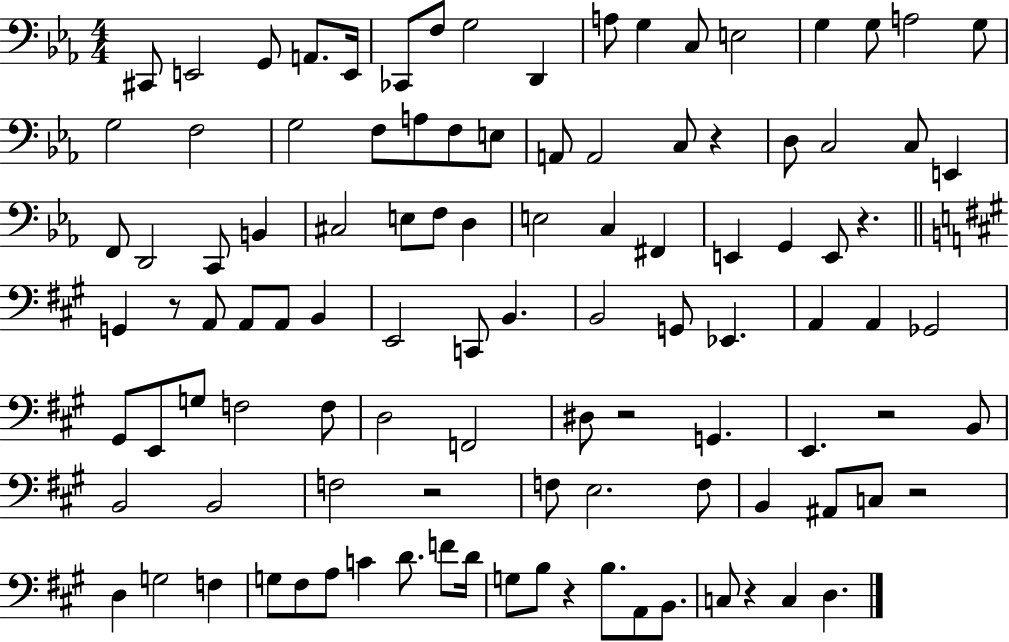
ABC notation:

X:1
T:
M:4/4
L:1/8
K:Eb clef=bass
^C,, =E,,4 G,, =A,,3/2 =E,,/2 | _C,, F, G,4 D,,2 | =A, G,2 C, =E,4 | G,2 G, =A,4 G, |
G,4 F,4 | G,4 F, =A, F, =E, | =A,, =A,,4 C, z2 | D, C,4 C, =E,,2 |
F,, D,,4 C,, =B,,2 | ^C,4 =E, F, D,2 | =E,4 C,2 ^F,,2 | =E,,2 G,,2 =E,, z3 ||
K:A clef=bass
=G,,2 z A,, A,, A,, B,,2 | E,,4 =C,, B,,3 | B,,4 =G,, _E,,3 | A,,2 A,,2 _G,,4 |
G,, E,, =G, =F,4 =F, | D,4 =F,,4 | ^D, z4 =G,,3 | E,,3 z4 B,, |
B,,4 B,,4 | =F,4 z4 | =F, E,6 =F, | B,,2 ^A,, =C, z4 |
D,2 =G,4 =F,2 | =G, F, A, =C2 D3/2 =F D/2 | =G, B, z2 B,3/2 A,, B,,3/2 | =C, z2 =C,2 D,3 |]